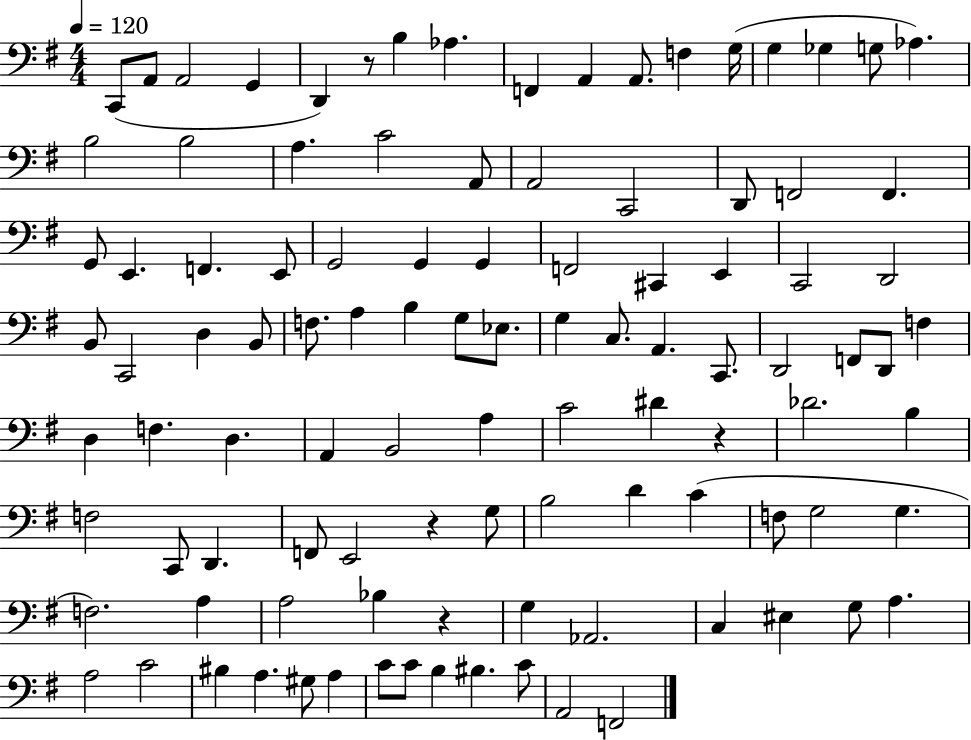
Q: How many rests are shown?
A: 4